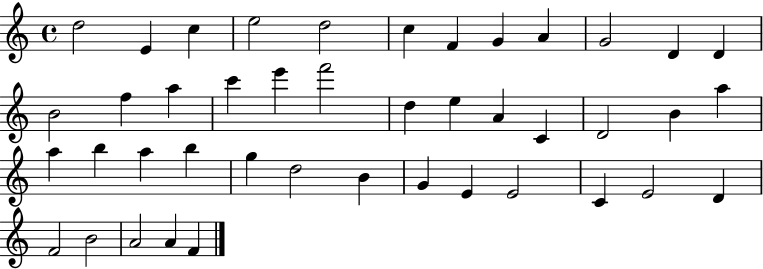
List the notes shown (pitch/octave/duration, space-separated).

D5/h E4/q C5/q E5/h D5/h C5/q F4/q G4/q A4/q G4/h D4/q D4/q B4/h F5/q A5/q C6/q E6/q F6/h D5/q E5/q A4/q C4/q D4/h B4/q A5/q A5/q B5/q A5/q B5/q G5/q D5/h B4/q G4/q E4/q E4/h C4/q E4/h D4/q F4/h B4/h A4/h A4/q F4/q